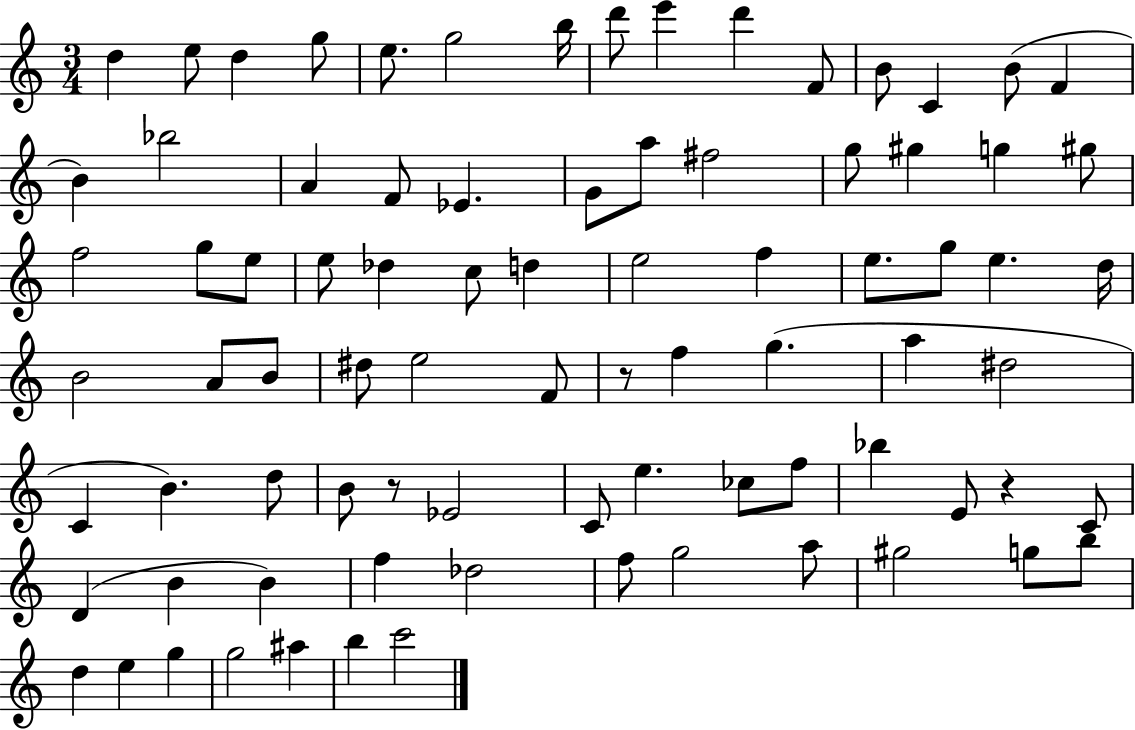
X:1
T:
M:3/4
L:1/8
K:C
d2 e d2 g | e3/2 g4 b/2 | d' e'2 d'2 F | B C2 (B F2 |
B2) _b4 | A2 F _E3 | G a ^f4 | g ^g2 =g2 ^g |
f4 g e | e _d2 c =d2 | e4 f2 | e3/2 g e3 d/2 |
B4 A B | ^d e4 F | z f2 (g3 | a2 ^d4 |
C2 B3) d | B z _E4 | C e3 _c f | _b2 E z2 C |
(D2 B2 B2) | f2 _d4 | f g4 a | ^g4 =g b |
d2 e2 g2 | g4 ^a2 | b2 c'4 |]